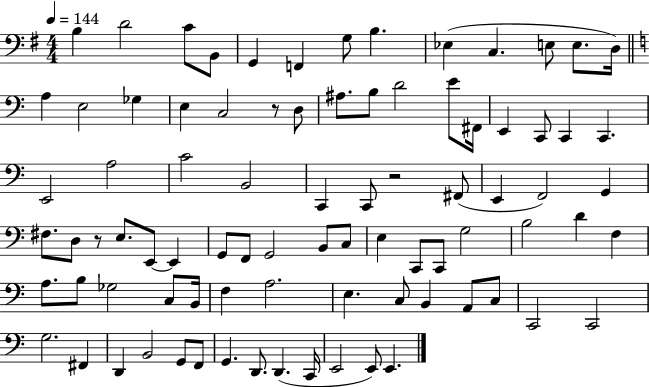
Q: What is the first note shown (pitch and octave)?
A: B3